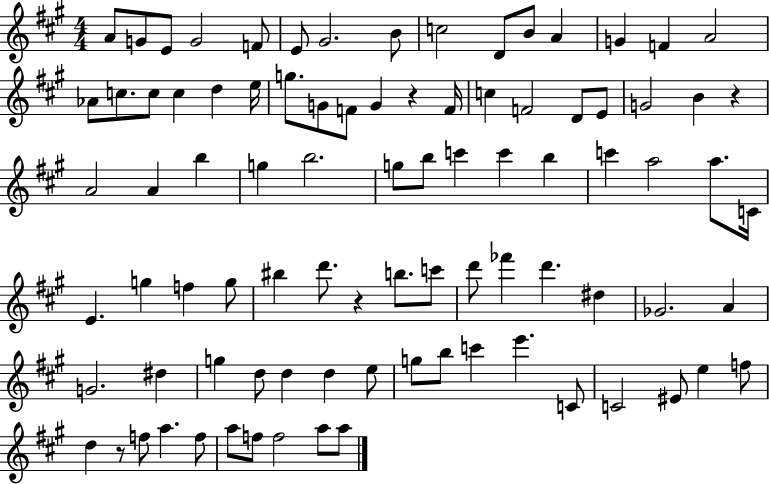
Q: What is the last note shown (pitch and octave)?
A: A5